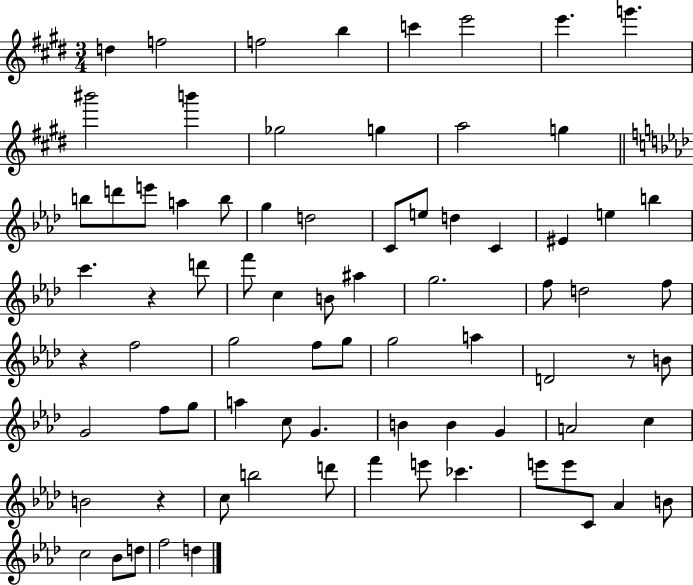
{
  \clef treble
  \numericTimeSignature
  \time 3/4
  \key e \major
  d''4 f''2 | f''2 b''4 | c'''4 e'''2 | e'''4. g'''4. | \break bis'''2 b'''4 | ges''2 g''4 | a''2 g''4 | \bar "||" \break \key aes \major b''8 d'''8 e'''8 a''4 b''8 | g''4 d''2 | c'8 e''8 d''4 c'4 | eis'4 e''4 b''4 | \break c'''4. r4 d'''8 | f'''8 c''4 b'8 ais''4 | g''2. | f''8 d''2 f''8 | \break r4 f''2 | g''2 f''8 g''8 | g''2 a''4 | d'2 r8 b'8 | \break g'2 f''8 g''8 | a''4 c''8 g'4. | b'4 b'4 g'4 | a'2 c''4 | \break b'2 r4 | c''8 b''2 d'''8 | f'''4 e'''8 ces'''4. | e'''8 e'''8 c'8 aes'4 b'8 | \break c''2 bes'8 d''8 | f''2 d''4 | \bar "|."
}